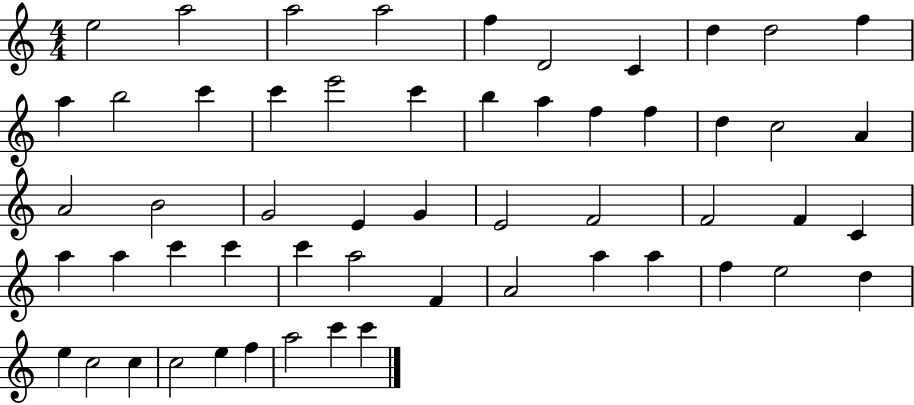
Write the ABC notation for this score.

X:1
T:
M:4/4
L:1/8
K:C
e4 a4 | a4 a4 | f2 D4 C2 | d2 d4 f2 |
a2 b4 c'2 | c'2 e'4 c'2 | b2 a2 f2 f2 | d2 c4 A2 |
A4 B4 | G4 E2 G2 | E4 F4 | F4 F2 C2 |
a2 a2 c'2 c'2 | c'2 a4 F2 | A4 a2 a2 | f2 e4 d2 |
e2 c4 c2 | c4 e2 f2 | a4 c'2 c'2 |]